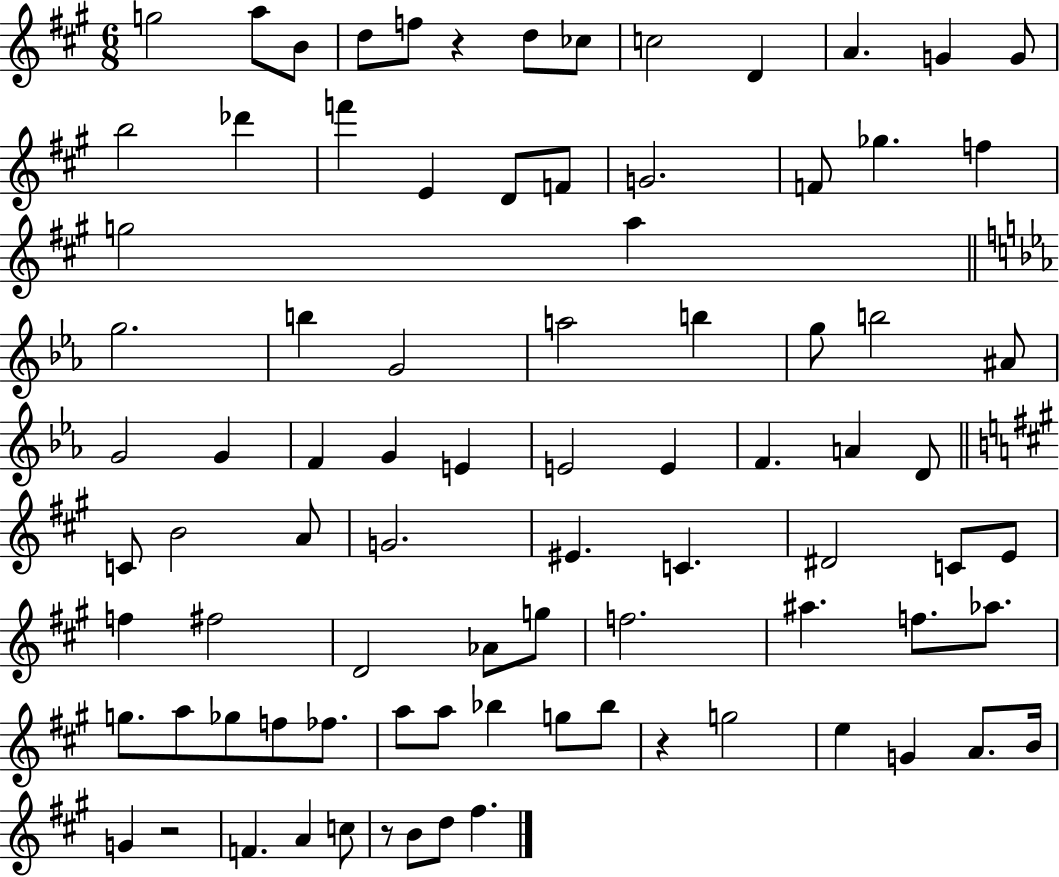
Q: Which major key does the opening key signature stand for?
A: A major